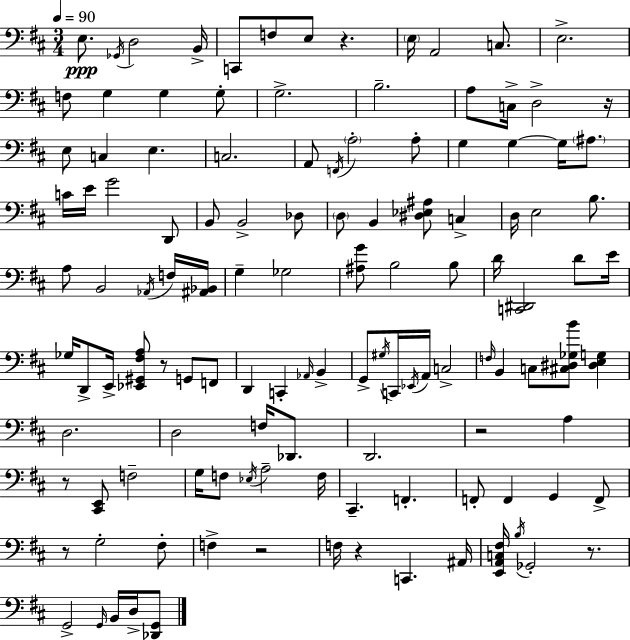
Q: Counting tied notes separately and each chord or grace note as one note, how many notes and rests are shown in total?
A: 123